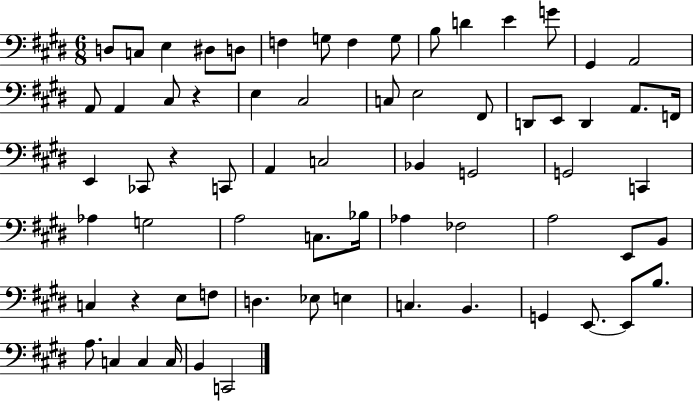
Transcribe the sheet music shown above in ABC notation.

X:1
T:
M:6/8
L:1/8
K:E clef=bass
=D, =C, E,2 ^D, =D, | =F,2 =G, =F,2 =G, | B, =D2 E2 =G | G,,2 A,,4 |
A,, A,,2 C, z2 | E,2 C,4 | =C, E,4 F,, | =D,, E,, =D,,2 A,,3/2 =F,,/2 |
E,,2 _C,, z2 =C,, | A,,2 =C,4 | _B,,2 =G,,4 | =G,,4 =C,,2 |
_A,2 =G,4 | A,4 =C,3/2 _B,/2 | _A,2 _F,4 | A,4 E,, B,, |
=C,2 z2 E, =F, | =D,3 _E, =E,2 | =C,3 B,,3 | =G,,2 E,,3/2- E,, B,3/2 |
A,3/2 =C,2 =C,2 =C,/2 | B,,2 =C,,4 |]